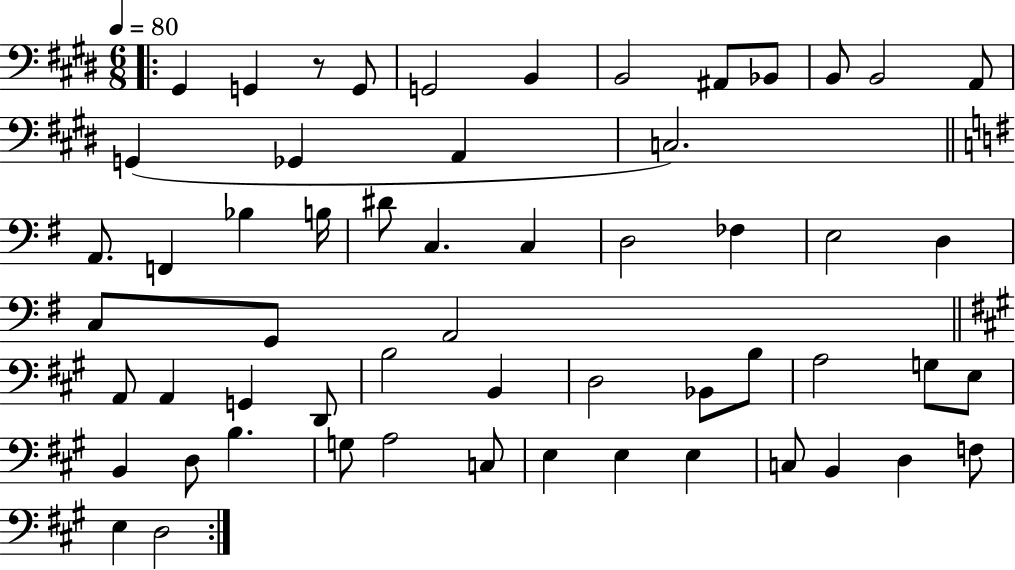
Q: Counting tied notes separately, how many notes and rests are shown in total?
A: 57